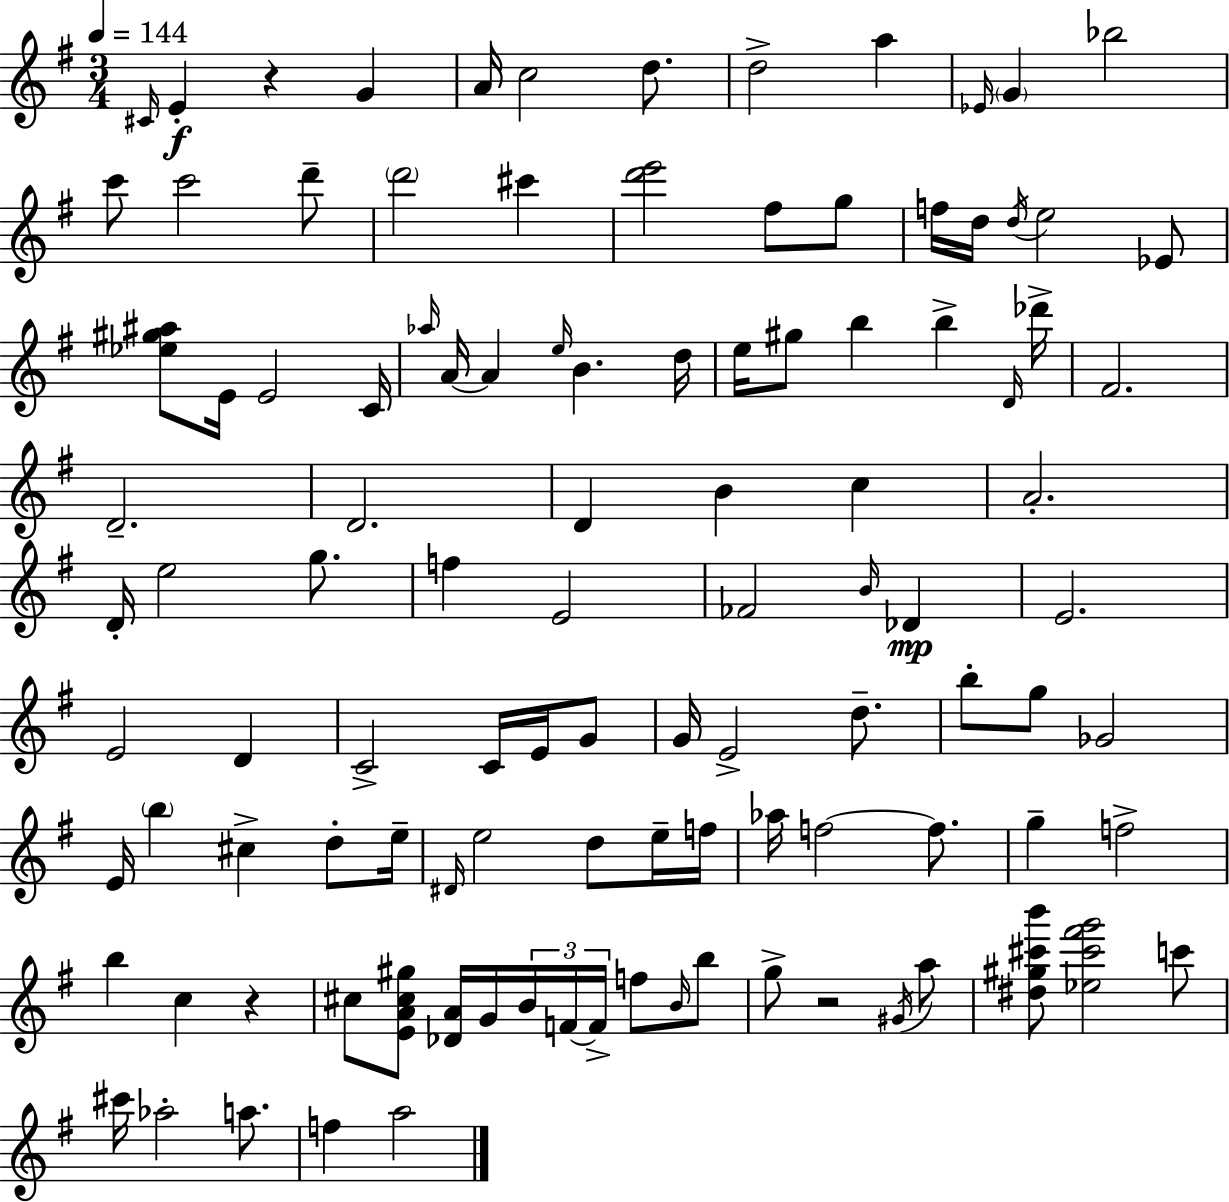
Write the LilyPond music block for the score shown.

{
  \clef treble
  \numericTimeSignature
  \time 3/4
  \key e \minor
  \tempo 4 = 144
  \grace { cis'16 }\f e'4-. r4 g'4 | a'16 c''2 d''8. | d''2-> a''4 | \grace { ees'16 } \parenthesize g'4 bes''2 | \break c'''8 c'''2 d'''8-- | \parenthesize d'''2 cis'''4 | <d''' e'''>2 fis''8 g''8 | f''16 d''16 \acciaccatura { d''16 } e''2 ees'8 | \break <ees'' gis'' ais''>8 e'16 e'2 c'16 | \grace { aes''16 } a'16~ a'4 \grace { e''16 } b'4. d''16 | e''16 gis''8 b''4 b''4-> \grace { d'16 } des'''16-> | fis'2. | \break d'2.-- | d'2. | d'4 b'4 c''4 | a'2.-. | \break d'16-. e''2 g''8. | f''4 e'2 | fes'2 \grace { b'16 }\mp des'4 | e'2. | \break e'2 d'4 | c'2-> c'16 e'16 g'8 | g'16 e'2-> d''8.-- | b''8-. g''8 ges'2 | \break e'16 \parenthesize b''4 cis''4-> d''8-. e''16-- | \grace { dis'16 } e''2 d''8 e''16-- f''16 | aes''16 f''2~ f''8. | g''4-- f''2-> | \break b''4 c''4 r4 | cis''8 <e' a' cis'' gis''>8 <des' a'>16 g'16 \tuplet 3/2 { b'16 f'16~ f'16-> } f''8 \grace { b'16 } b''8 | g''8-> r2 \acciaccatura { gis'16 } a''8 | <dis'' gis'' cis''' b'''>8 <ees'' cis''' fis''' g'''>2 c'''8 | \break cis'''16 aes''2-. a''8. | f''4 a''2 | \bar "|."
}